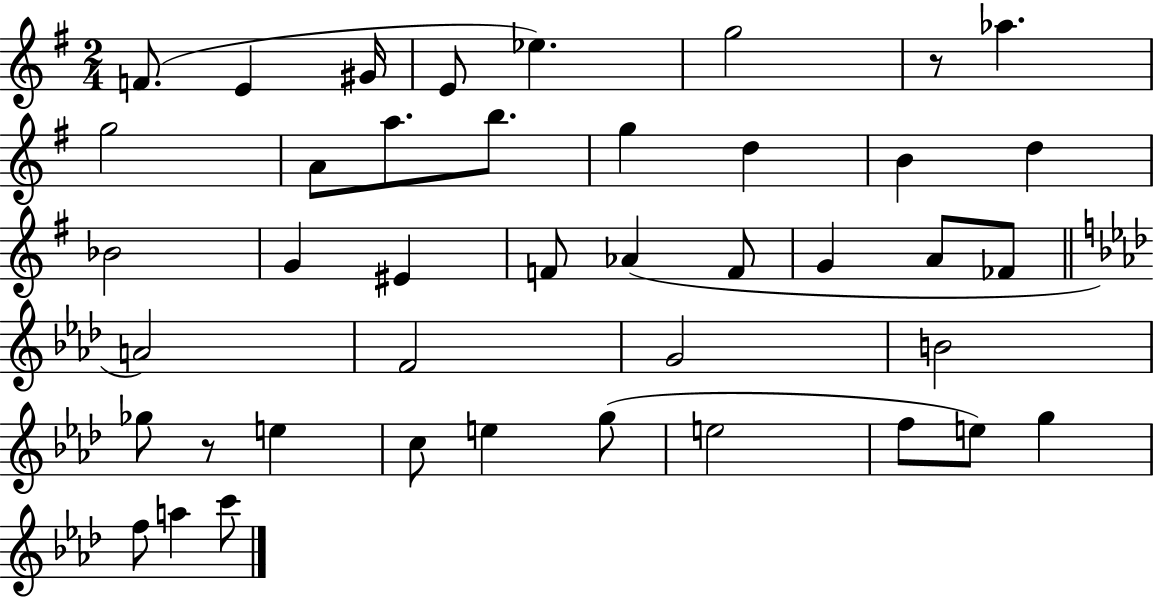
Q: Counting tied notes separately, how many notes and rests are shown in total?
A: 42